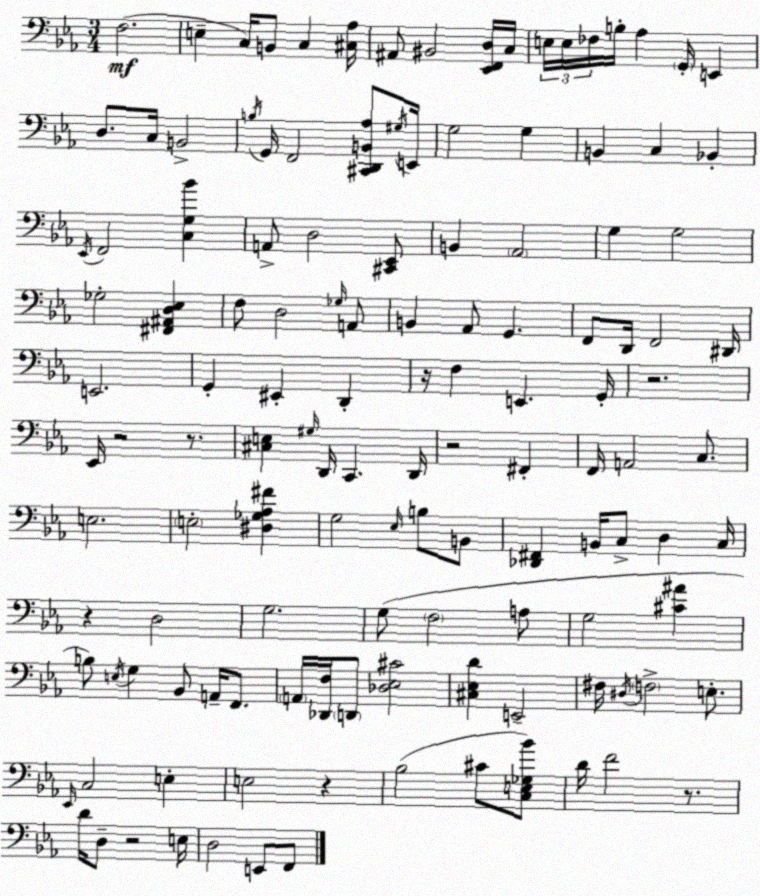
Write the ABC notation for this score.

X:1
T:
M:3/4
L:1/8
K:Cm clef=bass
(!mf!F,6 | !tenuto!=E,2 C,/2) =B,, C,2 [^C,A,]/2 | ^A,, ^B,,4 [E,,F,,D,]/2 C,/2 | (3=E,/2 =E,/2 _F,/2 .=B,/2 A,2 .G,,/2 =E,,2 |
D,3/2 C,/2 !accent!=B,,4 | {/=B,/2} G,,/2 F,,4 [^C,,D,,=B,,A,] {/^G,/2} =E,,/2 | G,4 G,2 | =B,,2 C,2 ._B,,2 |
{/E,,/2} F,,4 [C,G,B]2 | !accent!=A,, D,4 [^C,,E,,] | =B,,2 A,,4 | G,2 G,4 |
._G,4 [^F,,^A,,D,E,]2 | F, D,4 {_G,/2} =A,, | =B,,2 A,, G,,3 | F,, D,,/2 F,,4 ^D,,/2 |
=E,,6 | .G,,2 .^E,,2 .D,,2 | z/2 F,2 =E,,3 .G,,/2 | z6 |
E,,/2 z4 z3/2 | [^C,=E,]2 {^G,/2} D,,/2 =C,,3 D,,/2 | z4 .^F,,2 | F,,/2 =A,,4 C,3/2 |
=E,6 | .=E,4 [^D,_G,A,^F]2 | G,4 {E,/2} =B, =B,, | [_D,,^F,,]2 =B,,/2 !accent!C, =D,2 C,/2 |
z2 D,4 | G,6 | (G, F,4 =A, | G,4 [^C^A]2 |
=B,) {/=E,/2} G,2 _B,, !tenuto!=A,,/2 F,,3/2 | =A,,/2 [_D,,F,]/2 =D,, [_D,E,^C]4 | [^C,E,D]2 !tenuto!=E,,4 | ^F,/2 {/^D,/2} !accent!=F,4 .=E,3/2 |
{E,,/2} C,4 .=E,2 | =E,4 z2 | (B,4 ^C [=C,=E,_G,B]) | D/2 F4 z3/2 |
D/2 !tenuto!D, z4 =E,/2 | D,4 =E,, F,, |]